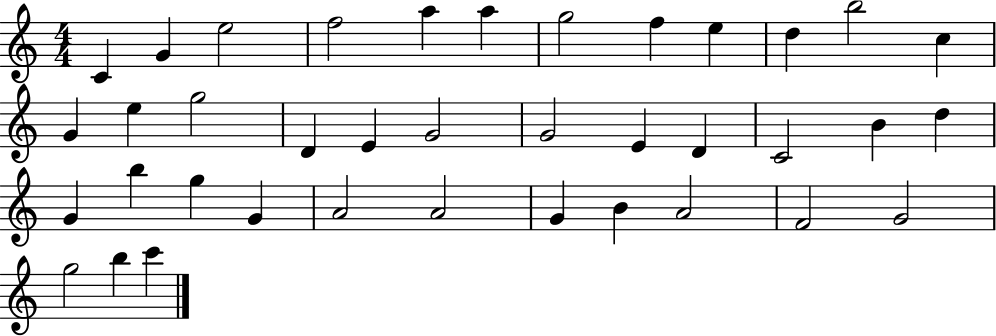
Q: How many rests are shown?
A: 0